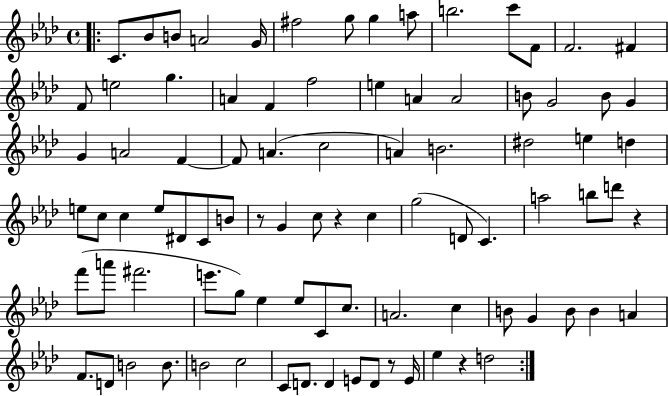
{
  \clef treble
  \time 4/4
  \defaultTimeSignature
  \key aes \major
  \repeat volta 2 { \bar ".|:" c'8. bes'8 b'8 a'2 g'16 | fis''2 g''8 g''4 a''8 | b''2. c'''8 f'8 | f'2. fis'4 | \break f'8 e''2 g''4. | a'4 f'4 f''2 | e''4 a'4 a'2 | b'8 g'2 b'8 g'4 | \break g'4 a'2 f'4~ | f'8 a'4.( c''2 | a'4) b'2. | dis''2 e''4 d''4 | \break e''8 c''8 c''4 e''8 dis'8 c'8 b'8 | r8 g'4 c''8 r4 c''4 | g''2( d'8 c'4.) | a''2 b''8 d'''8 r4 | \break f'''8( a'''8 fis'''2. | e'''8. g''8) ees''4 ees''8 c'8 c''8. | a'2. c''4 | b'8 g'4 b'8 b'4 a'4 | \break f'8. d'8 b'2 b'8. | b'2 c''2 | c'8 d'8. d'4 e'8 d'8 r8 e'16 | ees''4 r4 d''2 | \break }
}